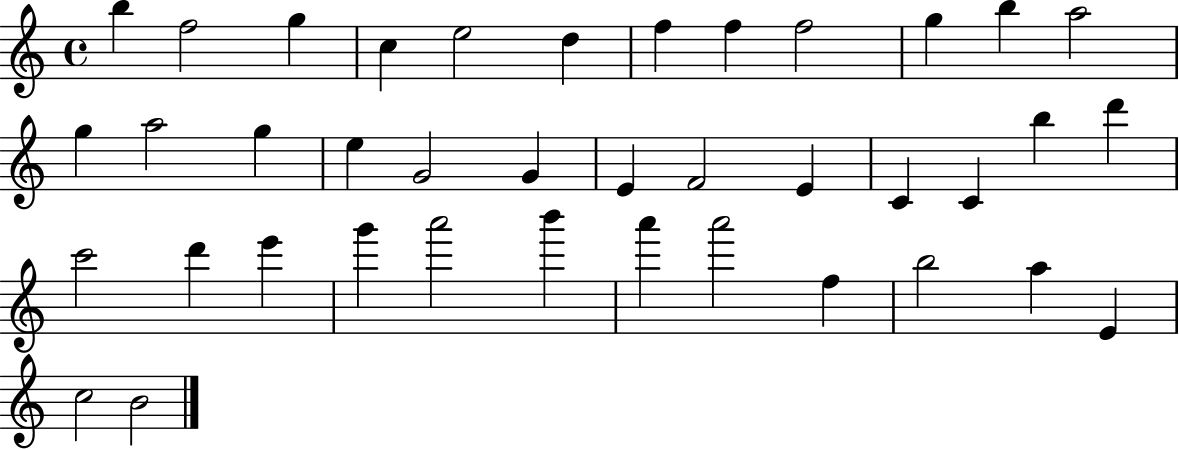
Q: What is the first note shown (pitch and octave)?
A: B5